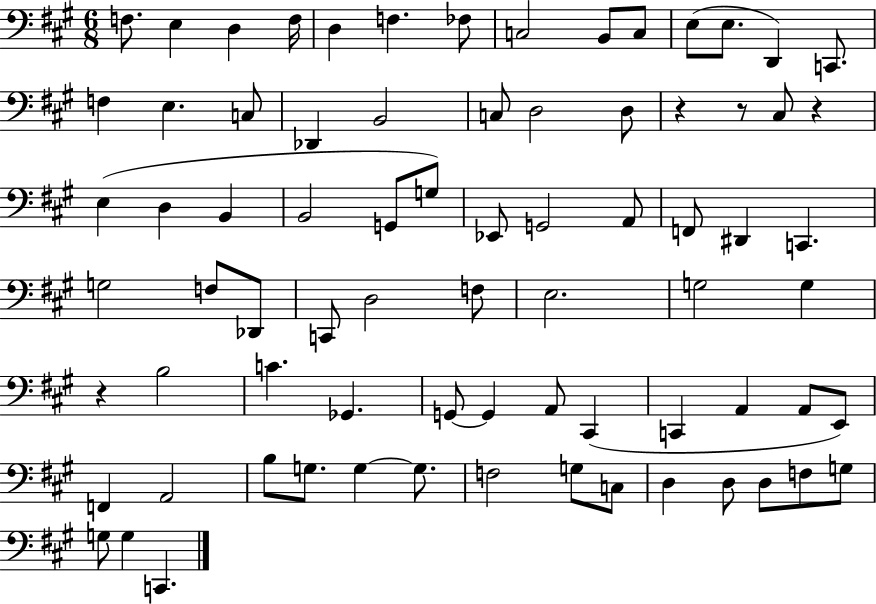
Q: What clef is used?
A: bass